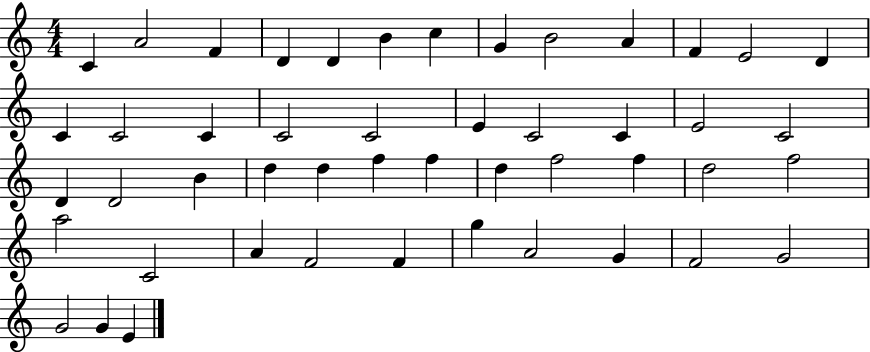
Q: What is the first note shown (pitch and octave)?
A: C4